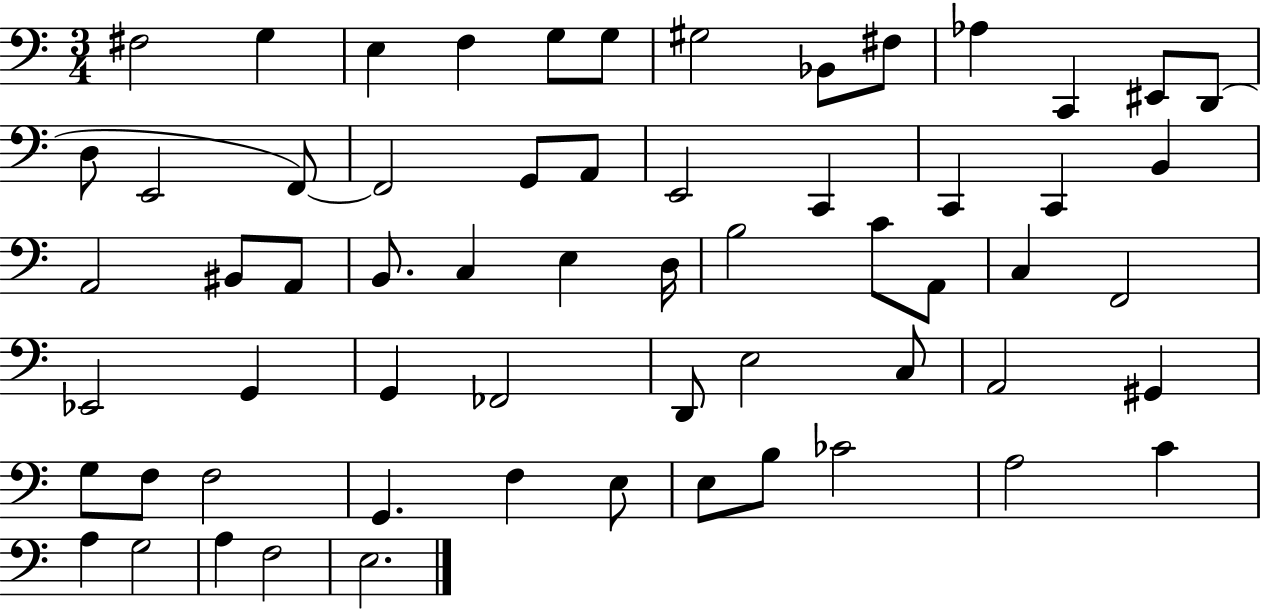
X:1
T:
M:3/4
L:1/8
K:C clef=bass
^F,4 G,2 | E,2 F,2 G, G, | ^G,4 _B,, ^F, | _A,2 C,,2 ^E,, (D,, |
D, E,,4 F,,-) | F,,4 G,, A,, | E,,4 C,,2 | C,,2 C,,2 B,,2 |
A,,4 ^B,, A,, | B,,3/2 C,2 E,2 D,/2 | B,4 C A,, | C,2 F,,4 |
_E,,4 G,,2 | G,,2 _F,,4 | D,, E,4 C, | A,,4 ^G,,2 |
G, F, F,4 | G,,3 F,2 E, | E, B, _C4 | A,4 C2 |
A,2 G,4 | A,2 F,4 | E,6 |]